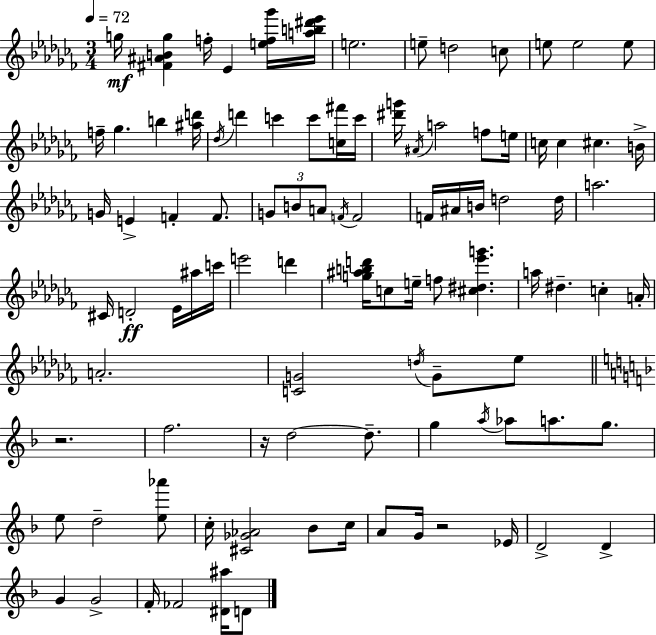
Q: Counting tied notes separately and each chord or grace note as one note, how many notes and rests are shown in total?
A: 97